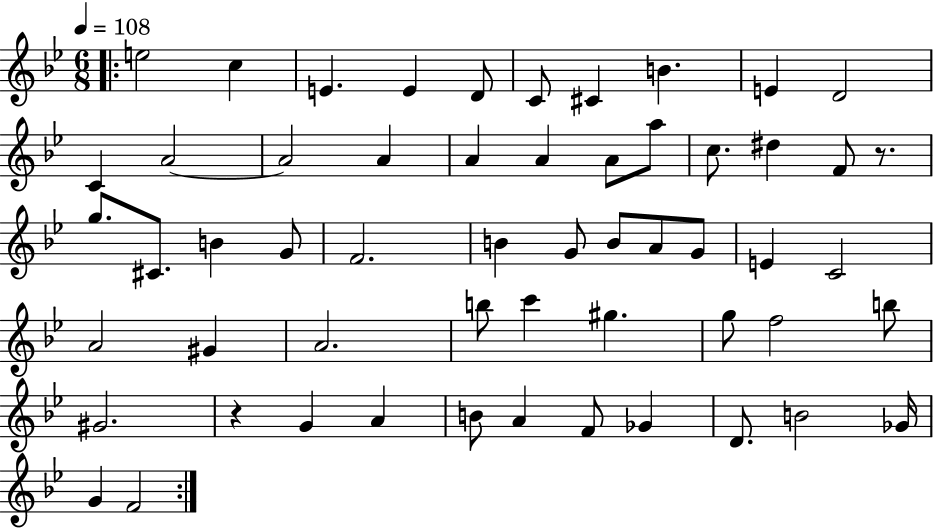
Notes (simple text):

E5/h C5/q E4/q. E4/q D4/e C4/e C#4/q B4/q. E4/q D4/h C4/q A4/h A4/h A4/q A4/q A4/q A4/e A5/e C5/e. D#5/q F4/e R/e. G5/e. C#4/e. B4/q G4/e F4/h. B4/q G4/e B4/e A4/e G4/e E4/q C4/h A4/h G#4/q A4/h. B5/e C6/q G#5/q. G5/e F5/h B5/e G#4/h. R/q G4/q A4/q B4/e A4/q F4/e Gb4/q D4/e. B4/h Gb4/s G4/q F4/h